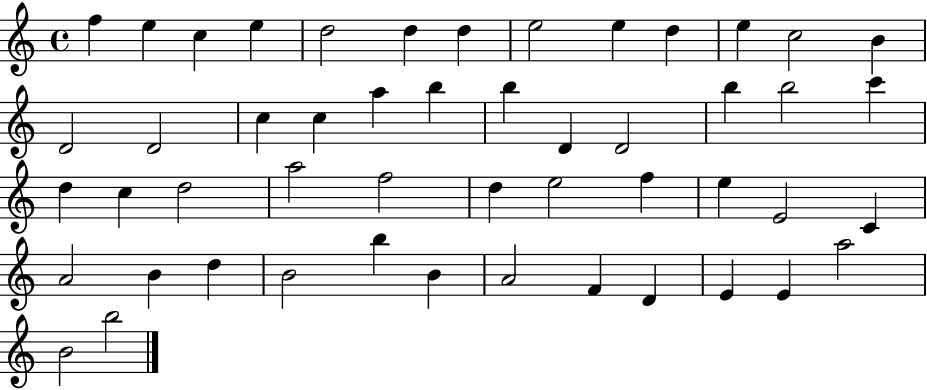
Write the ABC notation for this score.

X:1
T:
M:C
L:1/8
K:C
f2 e2 c2 e2 | d4 d2 d2 | e4 e2 d2 | e2 c4 B2 |
D4 D4 | c2 c2 a2 b2 | b2 D2 D4 | b2 b4 c'2 |
d2 c2 d4 | a4 f4 | d2 e4 f2 | e2 E4 C2 |
A4 B2 d2 | B4 b2 B2 | A4 F2 D2 | E2 E2 a4 |
B4 b4 |]